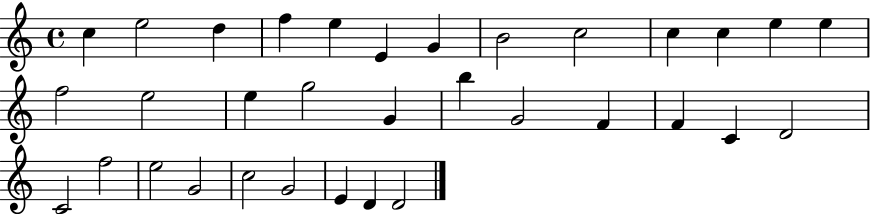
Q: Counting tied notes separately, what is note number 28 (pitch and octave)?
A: G4